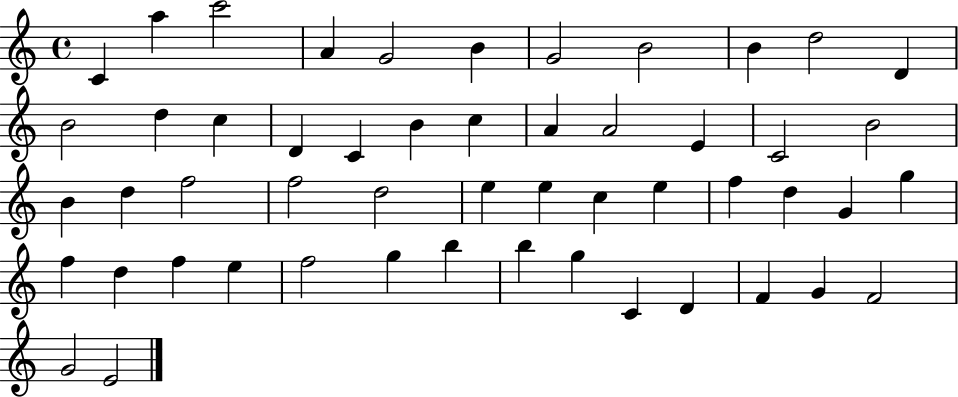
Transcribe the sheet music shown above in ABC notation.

X:1
T:
M:C
L:1/8
K:C
C2 a2 c'4 | A2 G4 B2 | G4 B4 | B2 d4 D2 |
B4 d2 c2 | D2 C2 B2 c2 | A2 A4 E2 | C4 B4 |
B2 d2 f4 | f4 d4 | e2 e2 c2 e2 | f2 d2 G2 g2 |
f2 d2 f2 e2 | f4 g2 b2 | b2 g2 C2 D2 | F2 G2 F4 |
G4 E4 |]